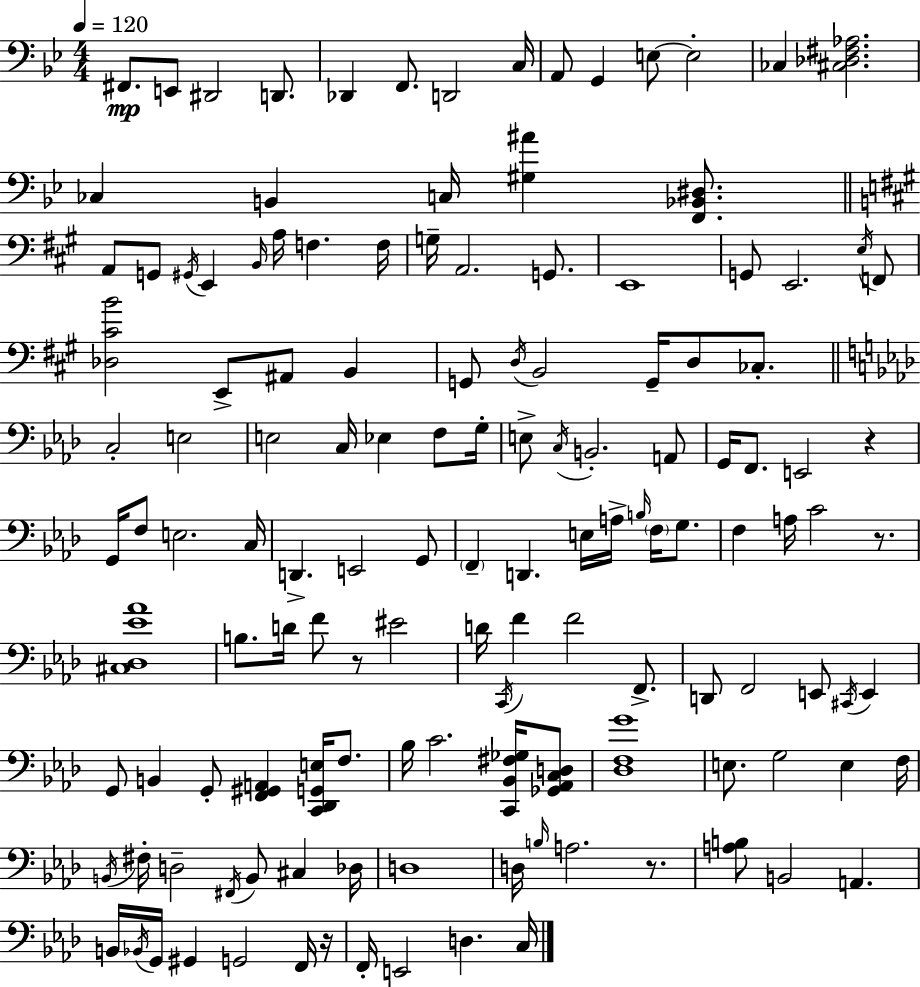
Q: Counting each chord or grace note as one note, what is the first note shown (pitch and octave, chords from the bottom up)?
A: F#2